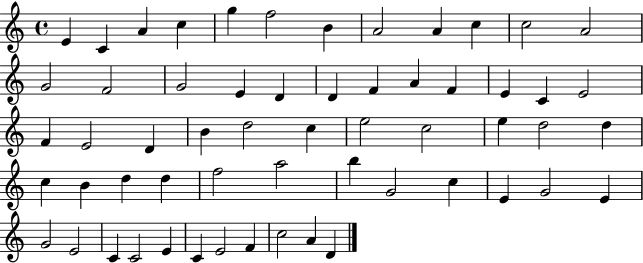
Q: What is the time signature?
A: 4/4